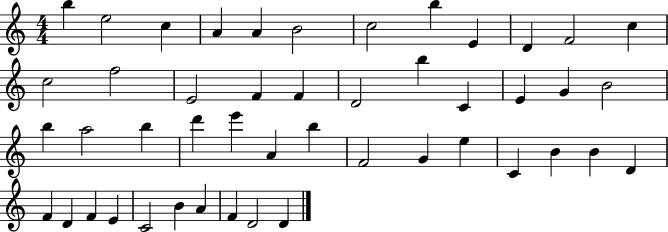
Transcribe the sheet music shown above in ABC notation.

X:1
T:
M:4/4
L:1/8
K:C
b2 e4 c2 | A2 A2 B4 | c4 b2 E2 | D2 F4 c2 |
c4 f4 | E4 F2 F2 | D4 b2 C2 | E2 G2 B4 |
b2 a4 b2 | d'2 e'2 A2 b2 | F4 G2 e2 | C2 B2 B2 D2 |
F2 D2 F2 E2 | C4 B2 A2 | F2 D4 D2 |]